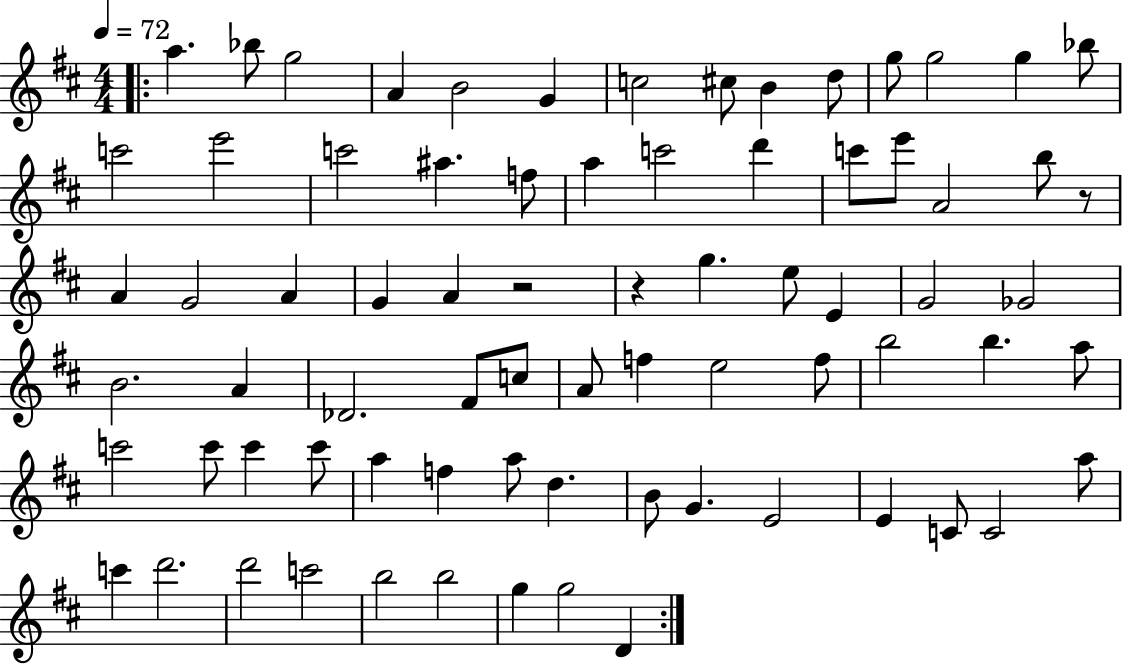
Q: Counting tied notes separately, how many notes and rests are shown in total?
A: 75